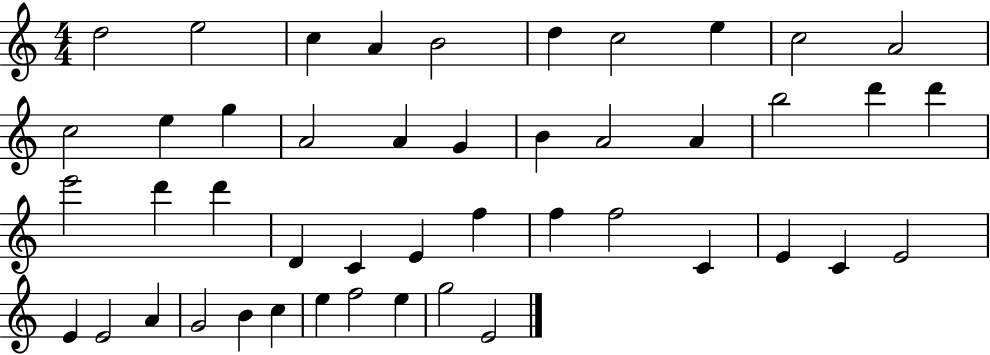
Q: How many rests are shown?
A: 0